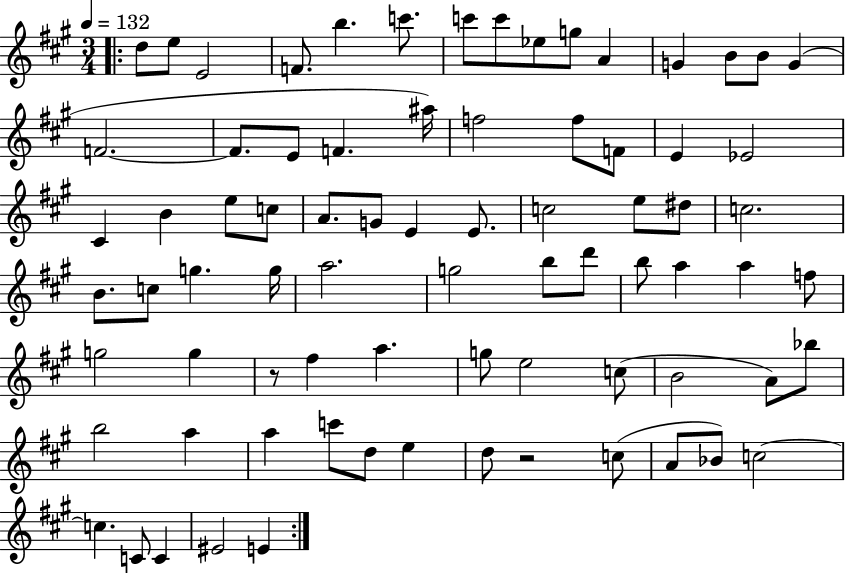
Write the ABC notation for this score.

X:1
T:
M:3/4
L:1/8
Q:1/4=132
K:A
|: d e E4 | =F3/2 b3 =c'3/2 | =c' =c' _e =g A2 | =G2 B B (=G2 |
=F6- | =F3/2 E =F3 ^a/2) | =f4 =f =F | E2 _E4 |
C2 B2 e =c | A3/2 =G E2 E3/2 | =c4 e ^d | =c6 |
B3/2 =c =g3 =g/2 | a6 | =g4 b d' | b a2 a2 =f |
=g4 =g2 | z f2 a3 | =g e4 (=c | B4 A) _b |
b4 a2 | a2 =c' d e2 | d z4 (=c | A _B) =c4- |
=c3 =C =C2 | ^E4 =E2 :|